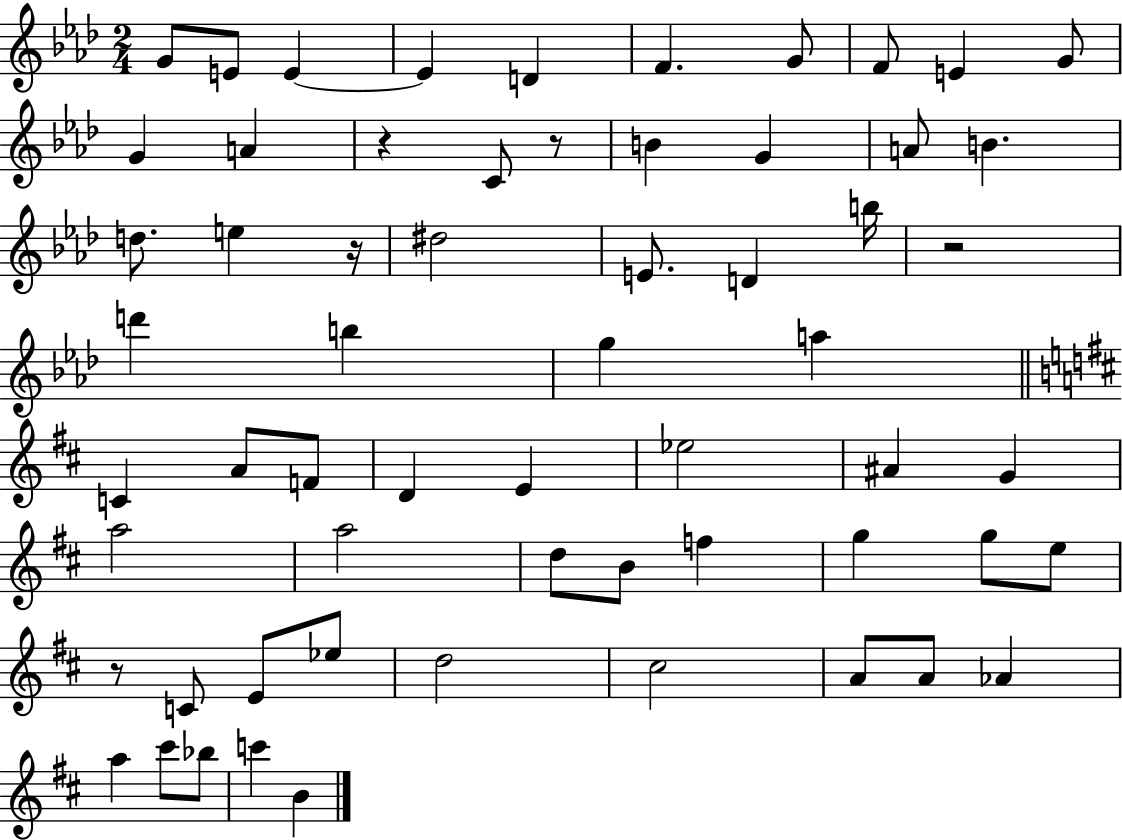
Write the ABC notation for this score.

X:1
T:
M:2/4
L:1/8
K:Ab
G =E =E2- | =E2 =D2 | F3 G | F =E2 G |
G2 =A2 | z2 C z | =B2 G2 | =A =B3 |
=d3/2 =e2 z/2 | ^d4 | =E3/2 =D2 =b/2 | z4 |
=d'2 =b2 | g2 =a2 ||
K:D
=C2 A =F | D2 E2 | _e4 | ^A2 G2 |
a4 | a4 | d B =f2 | g2 g e |
z =C E _e | d4 | c4 | A A _A2 |
a2 c' _b | =c'2 B2 |]